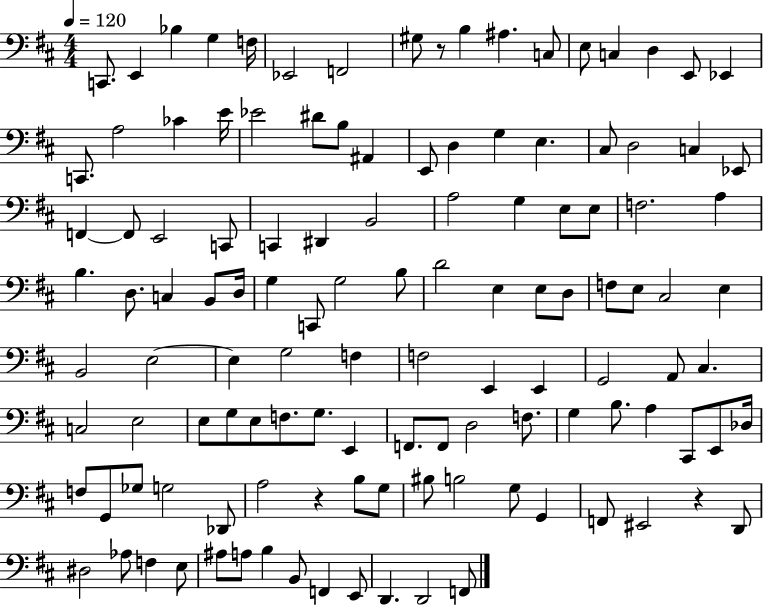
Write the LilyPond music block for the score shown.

{
  \clef bass
  \numericTimeSignature
  \time 4/4
  \key d \major
  \tempo 4 = 120
  c,8. e,4 bes4 g4 f16 | ees,2 f,2 | gis8 r8 b4 ais4. c8 | e8 c4 d4 e,8 ees,4 | \break c,8. a2 ces'4 e'16 | ees'2 dis'8 b8 ais,4 | e,8 d4 g4 e4. | cis8 d2 c4 ees,8 | \break f,4~ f,8 e,2 c,8 | c,4 dis,4 b,2 | a2 g4 e8 e8 | f2. a4 | \break b4. d8. c4 b,8 d16 | g4 c,8 g2 b8 | d'2 e4 e8 d8 | f8 e8 cis2 e4 | \break b,2 e2~ | e4 g2 f4 | f2 e,4 e,4 | g,2 a,8 cis4. | \break c2 e2 | e8 g8 e8 f8. g8. e,4 | f,8. f,8 d2 f8. | g4 b8. a4 cis,8 e,8 des16 | \break f8 g,8 ges8 g2 des,8 | a2 r4 b8 g8 | bis8 b2 g8 g,4 | f,8 eis,2 r4 d,8 | \break dis2 aes8 f4 e8 | ais8 a8 b4 b,8 f,4 e,8 | d,4. d,2 f,8 | \bar "|."
}